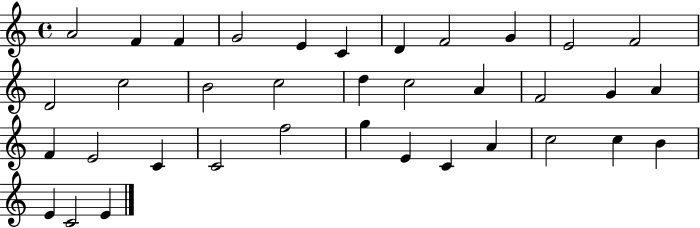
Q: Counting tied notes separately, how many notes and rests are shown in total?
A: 36